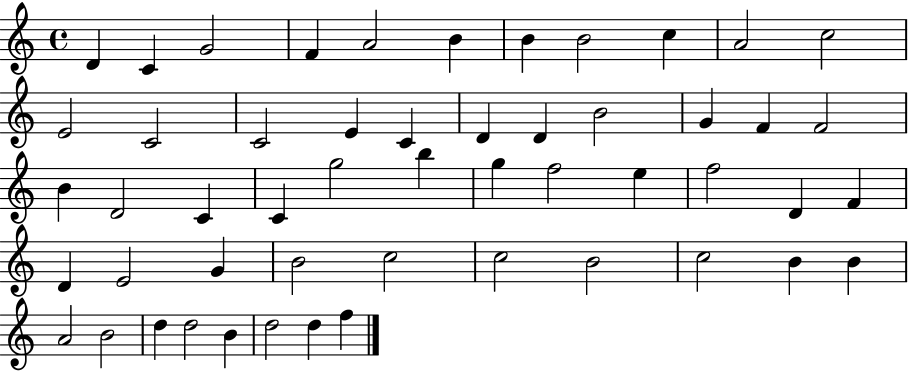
D4/q C4/q G4/h F4/q A4/h B4/q B4/q B4/h C5/q A4/h C5/h E4/h C4/h C4/h E4/q C4/q D4/q D4/q B4/h G4/q F4/q F4/h B4/q D4/h C4/q C4/q G5/h B5/q G5/q F5/h E5/q F5/h D4/q F4/q D4/q E4/h G4/q B4/h C5/h C5/h B4/h C5/h B4/q B4/q A4/h B4/h D5/q D5/h B4/q D5/h D5/q F5/q